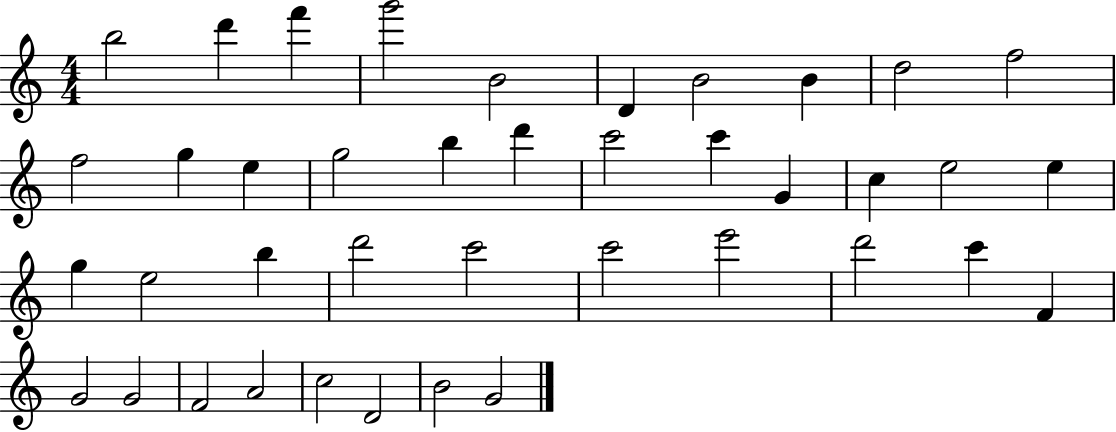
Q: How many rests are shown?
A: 0